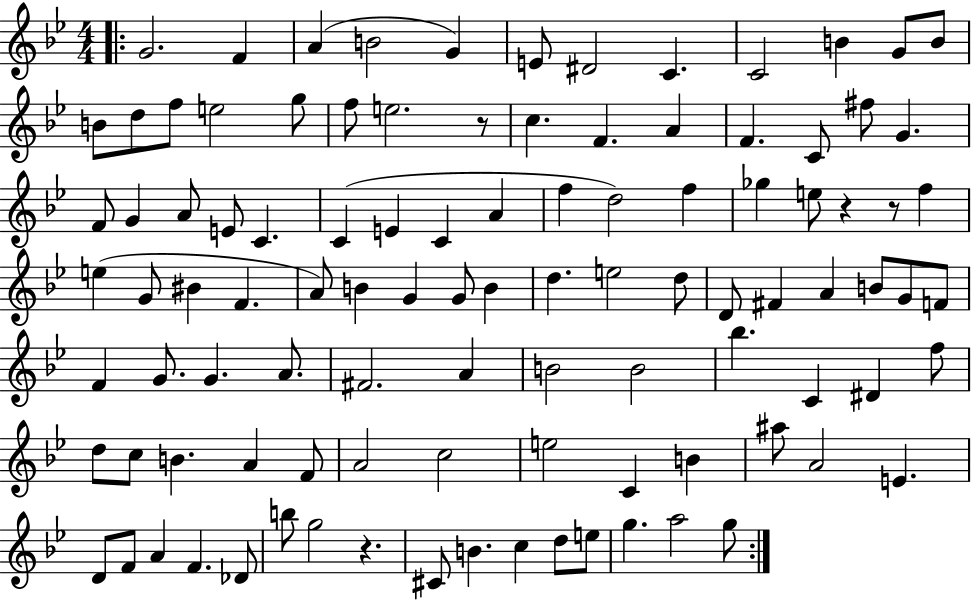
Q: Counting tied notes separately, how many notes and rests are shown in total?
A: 103